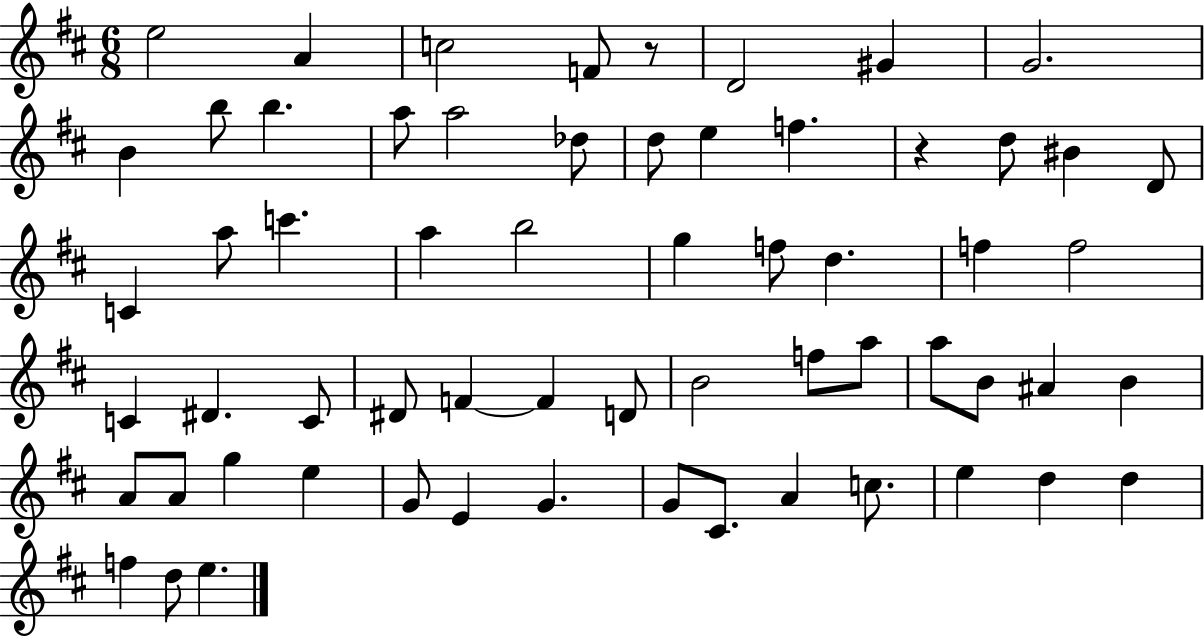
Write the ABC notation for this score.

X:1
T:
M:6/8
L:1/8
K:D
e4 A2 | =c4 =F z | D4 ^G2 | G6 |
B2 b b3 | a a4 _d | d e2 =f3 | z2 d ^B2 D |
=C2 a =c'3 | a2 b4 | g2 =f d3 | =f2 =f4 |
=C2 ^D3 =C | ^D =F2- =F2 =D | B4 =f a | a B ^A2 B2 |
A A g2 e2 | G E2 G3 | G C3/2 A2 =c3/2 | e2 d2 d2 |
=f2 d e3 |]